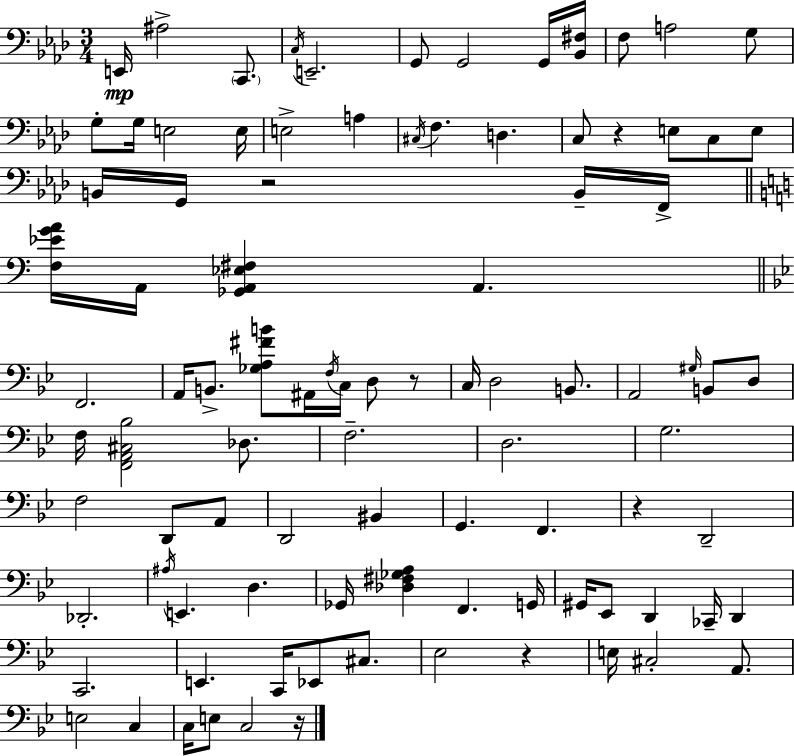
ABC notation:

X:1
T:
M:3/4
L:1/8
K:Fm clef=bass
!mp!=E,,/2 !accent!^A,4 C,,3/2 | {/C,/2} !tenuto!=E,,6 | G,, G,,4 G,,/2 [B,,^F,]/2 | F, =A,4 G, |
.G, G,/2 =E,4 =E,/2 | !accent!=E,4 =A,2 | {/^C,/2} F,3 =D,3 | C, z2 =E, C, =E, |
=B,,/2 G,,/2 z4 !tenuto!=B,,/2 !accent!F,,/2 ||
K:Am clef=bass
[F,_EGA]/2 A,,/2 [_G,,A,,_E,^F,]2 A,,3 ||
K:Gm clef=bass
F,,6 | A,,/2 !accent!=B,,3/2 [_G,A,^F=B] ^A,,/2 {/=F,/2} C,/2 D, z | C,/2 D,4 =B,,3/2 | A,,4 {^G,/2} =B,, D, |
F,/2 [F,,A,,^C,B,]4 _D,3/2 | !tenuto!F,6 | D,6 | G,6 |
F,4 D,, A,, | D,,4 ^B,,2 | G,,3 F,,3 | z2 !tenuto!D,,4 |
._D,,6 | {/^A,/2} =E,,3 D,3 | _G,,/2 [_D,^F,_G,A,]2 =F,,3 =G,,/2 | ^G,,/2 E,, D,,2 !tenuto!_C,,/2 D,,2 |
C,,6 | =E,,3 C,,/2 _E,, ^C,3/2 | E,4 z2 | =E,/2 .^C,4 A,,3/2 |
=E,4 C,2 | C,/2 =E, C,4 z/2 |]